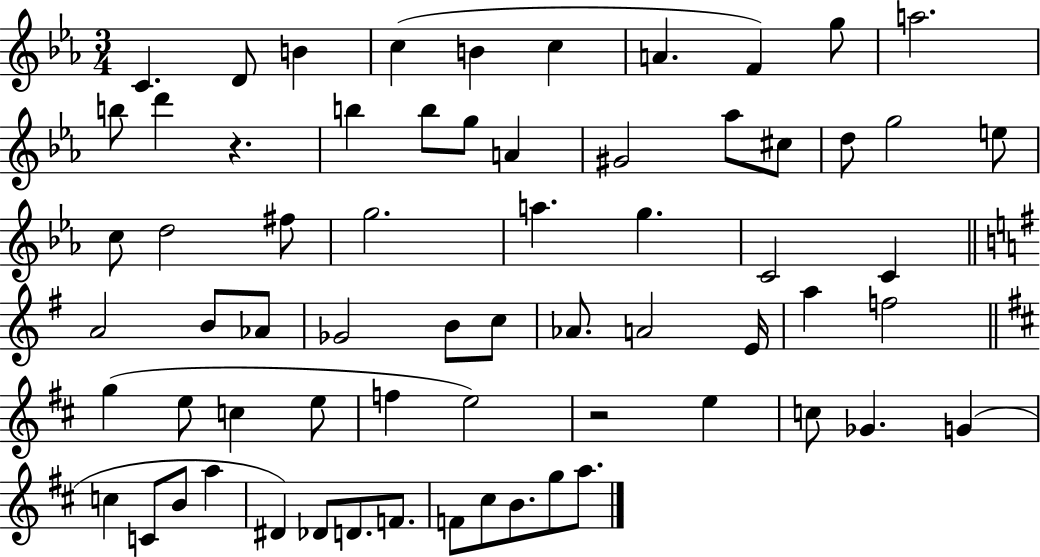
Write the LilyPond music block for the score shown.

{
  \clef treble
  \numericTimeSignature
  \time 3/4
  \key ees \major
  c'4. d'8 b'4 | c''4( b'4 c''4 | a'4. f'4) g''8 | a''2. | \break b''8 d'''4 r4. | b''4 b''8 g''8 a'4 | gis'2 aes''8 cis''8 | d''8 g''2 e''8 | \break c''8 d''2 fis''8 | g''2. | a''4. g''4. | c'2 c'4 | \break \bar "||" \break \key e \minor a'2 b'8 aes'8 | ges'2 b'8 c''8 | aes'8. a'2 e'16 | a''4 f''2 | \break \bar "||" \break \key b \minor g''4( e''8 c''4 e''8 | f''4 e''2) | r2 e''4 | c''8 ges'4. g'4( | \break c''4 c'8 b'8 a''4 | dis'4) des'8 d'8. f'8. | f'8 cis''8 b'8. g''8 a''8. | \bar "|."
}